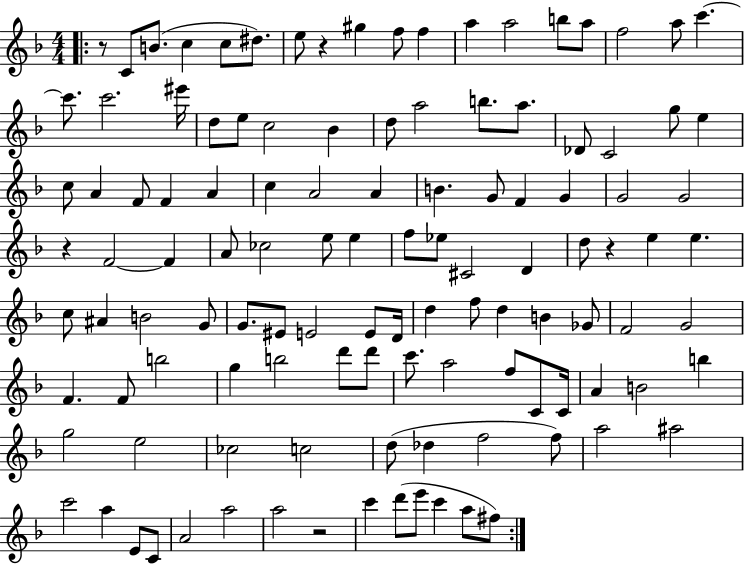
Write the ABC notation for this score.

X:1
T:
M:4/4
L:1/8
K:F
|: z C (=B3/2 c2 c ^d3/2) | e z2 ^g2 f f2 | a2 a4 =b a | f4 a c'3- |
c'3/2 c'6 ^e'/2 | d e c4 B2 | d a4 =b3/2 a3/2 | _D C4 g e2 |
c A2 F F2 A2 | c2 A4 A2 | =B3 G F2 G2 | G4 G4 |
z2 F4- F2 | A _c4 e e2 | f _e ^C4 D2 | d z2 e2 e3 |
c ^A2 =B4 G | G3/2 ^E =E4 =E D/2 | d2 f d2 =B2 _G | F4 G4 |
F3 F =b4 | g2 =b4 d' d' | c'3/2 a4 f C C/2 | A2 =B4 =b2 |
g4 e4 | _c4 =c4 | (d _d2 f4 f) | a4 ^a4 |
c'4 a2 E C | A4 a4 | a4 z4 | c'2 (d' e' c'2 a ^f) :|